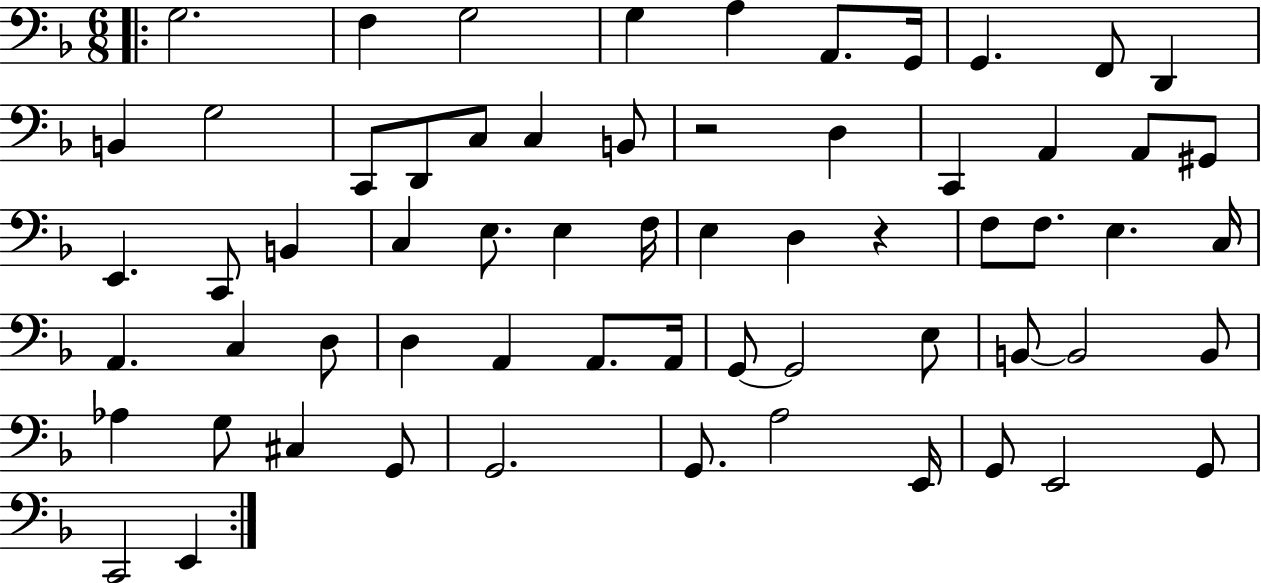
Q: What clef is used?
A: bass